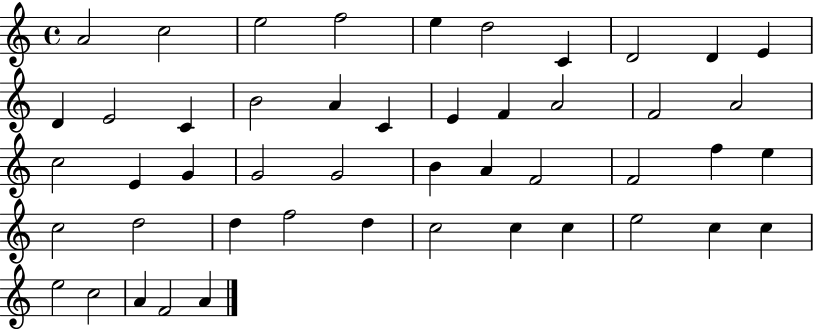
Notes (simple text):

A4/h C5/h E5/h F5/h E5/q D5/h C4/q D4/h D4/q E4/q D4/q E4/h C4/q B4/h A4/q C4/q E4/q F4/q A4/h F4/h A4/h C5/h E4/q G4/q G4/h G4/h B4/q A4/q F4/h F4/h F5/q E5/q C5/h D5/h D5/q F5/h D5/q C5/h C5/q C5/q E5/h C5/q C5/q E5/h C5/h A4/q F4/h A4/q